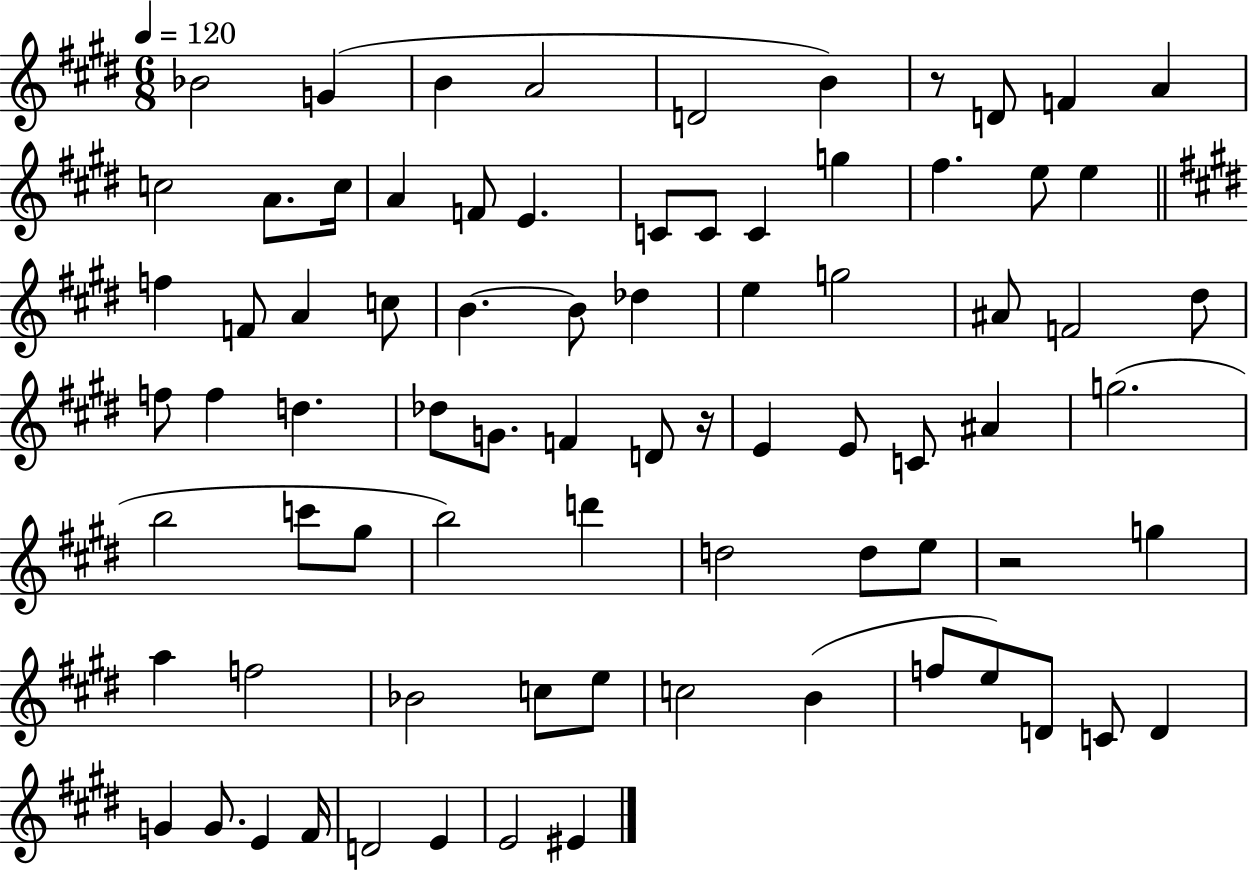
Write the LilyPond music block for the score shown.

{
  \clef treble
  \numericTimeSignature
  \time 6/8
  \key e \major
  \tempo 4 = 120
  bes'2 g'4( | b'4 a'2 | d'2 b'4) | r8 d'8 f'4 a'4 | \break c''2 a'8. c''16 | a'4 f'8 e'4. | c'8 c'8 c'4 g''4 | fis''4. e''8 e''4 | \break \bar "||" \break \key e \major f''4 f'8 a'4 c''8 | b'4.~ b'8 des''4 | e''4 g''2 | ais'8 f'2 dis''8 | \break f''8 f''4 d''4. | des''8 g'8. f'4 d'8 r16 | e'4 e'8 c'8 ais'4 | g''2.( | \break b''2 c'''8 gis''8 | b''2) d'''4 | d''2 d''8 e''8 | r2 g''4 | \break a''4 f''2 | bes'2 c''8 e''8 | c''2 b'4( | f''8 e''8) d'8 c'8 d'4 | \break g'4 g'8. e'4 fis'16 | d'2 e'4 | e'2 eis'4 | \bar "|."
}